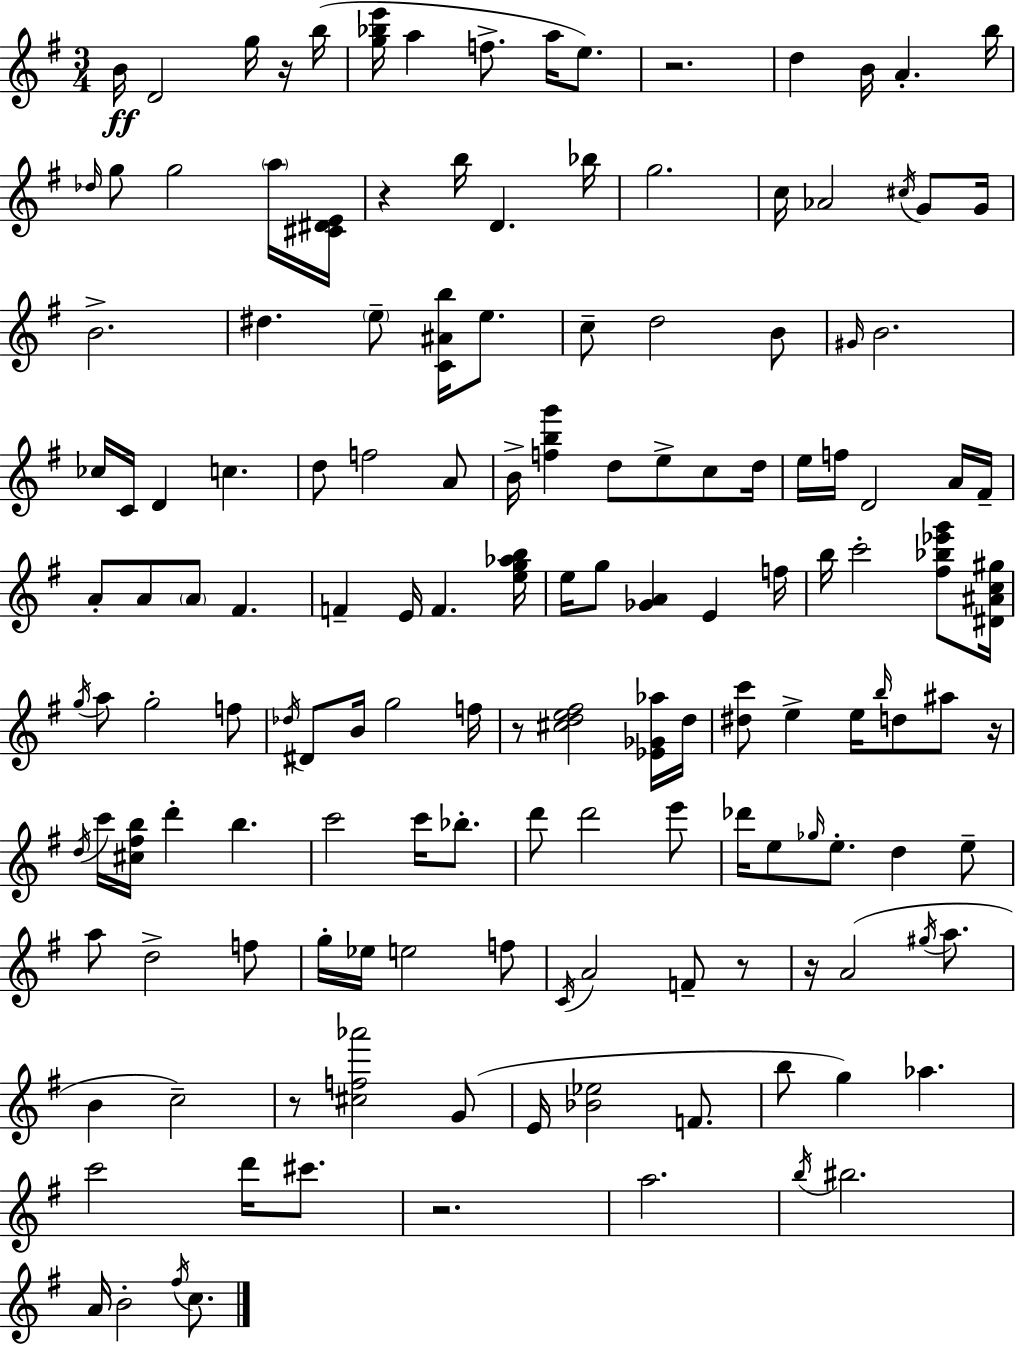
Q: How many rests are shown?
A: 9